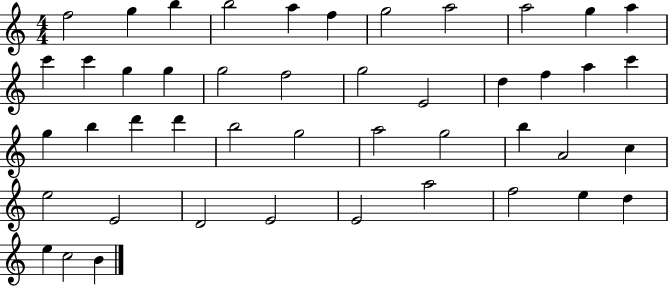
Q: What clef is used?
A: treble